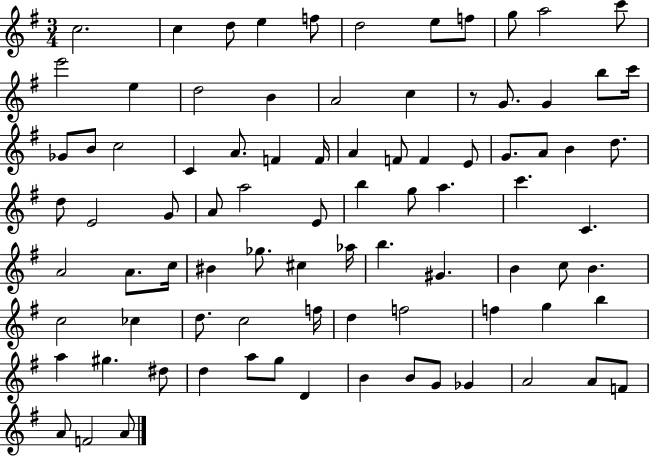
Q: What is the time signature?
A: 3/4